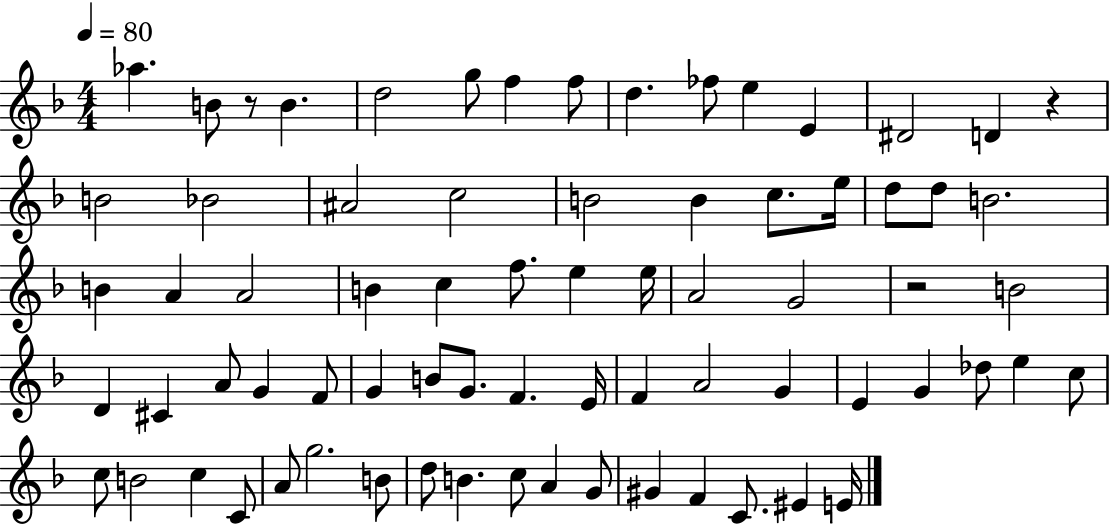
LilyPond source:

{
  \clef treble
  \numericTimeSignature
  \time 4/4
  \key f \major
  \tempo 4 = 80
  aes''4. b'8 r8 b'4. | d''2 g''8 f''4 f''8 | d''4. fes''8 e''4 e'4 | dis'2 d'4 r4 | \break b'2 bes'2 | ais'2 c''2 | b'2 b'4 c''8. e''16 | d''8 d''8 b'2. | \break b'4 a'4 a'2 | b'4 c''4 f''8. e''4 e''16 | a'2 g'2 | r2 b'2 | \break d'4 cis'4 a'8 g'4 f'8 | g'4 b'8 g'8. f'4. e'16 | f'4 a'2 g'4 | e'4 g'4 des''8 e''4 c''8 | \break c''8 b'2 c''4 c'8 | a'8 g''2. b'8 | d''8 b'4. c''8 a'4 g'8 | gis'4 f'4 c'8. eis'4 e'16 | \break \bar "|."
}